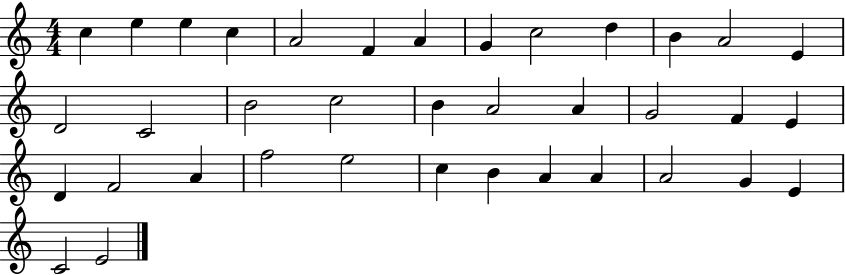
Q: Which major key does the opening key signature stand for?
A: C major